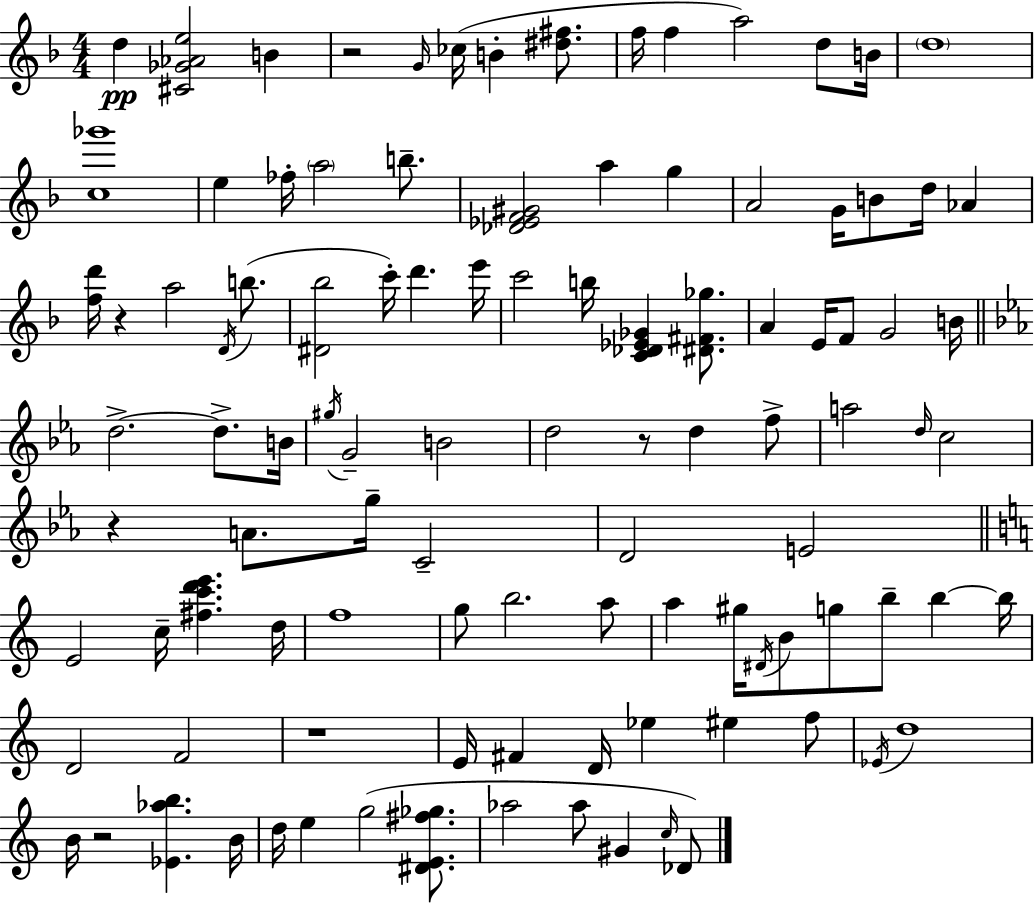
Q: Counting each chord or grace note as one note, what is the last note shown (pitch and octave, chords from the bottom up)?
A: Db4